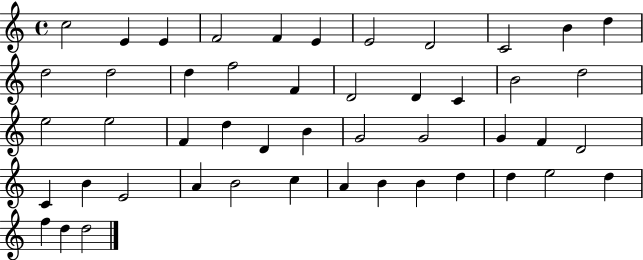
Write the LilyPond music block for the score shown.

{
  \clef treble
  \time 4/4
  \defaultTimeSignature
  \key c \major
  c''2 e'4 e'4 | f'2 f'4 e'4 | e'2 d'2 | c'2 b'4 d''4 | \break d''2 d''2 | d''4 f''2 f'4 | d'2 d'4 c'4 | b'2 d''2 | \break e''2 e''2 | f'4 d''4 d'4 b'4 | g'2 g'2 | g'4 f'4 d'2 | \break c'4 b'4 e'2 | a'4 b'2 c''4 | a'4 b'4 b'4 d''4 | d''4 e''2 d''4 | \break f''4 d''4 d''2 | \bar "|."
}